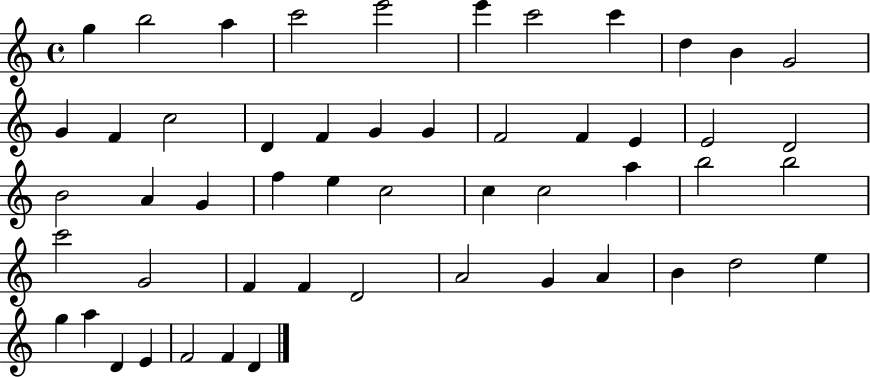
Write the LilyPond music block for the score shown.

{
  \clef treble
  \time 4/4
  \defaultTimeSignature
  \key c \major
  g''4 b''2 a''4 | c'''2 e'''2 | e'''4 c'''2 c'''4 | d''4 b'4 g'2 | \break g'4 f'4 c''2 | d'4 f'4 g'4 g'4 | f'2 f'4 e'4 | e'2 d'2 | \break b'2 a'4 g'4 | f''4 e''4 c''2 | c''4 c''2 a''4 | b''2 b''2 | \break c'''2 g'2 | f'4 f'4 d'2 | a'2 g'4 a'4 | b'4 d''2 e''4 | \break g''4 a''4 d'4 e'4 | f'2 f'4 d'4 | \bar "|."
}